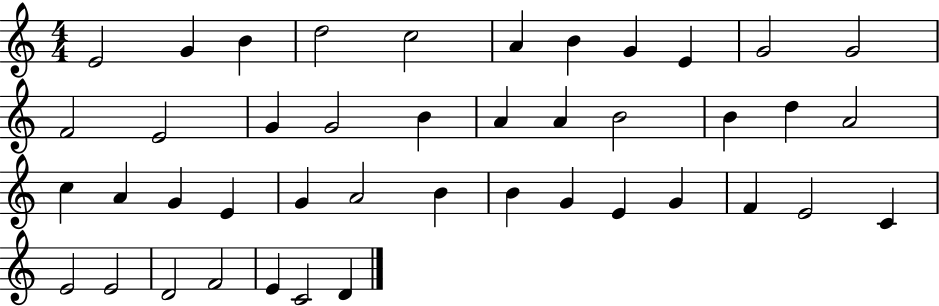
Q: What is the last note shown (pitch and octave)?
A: D4